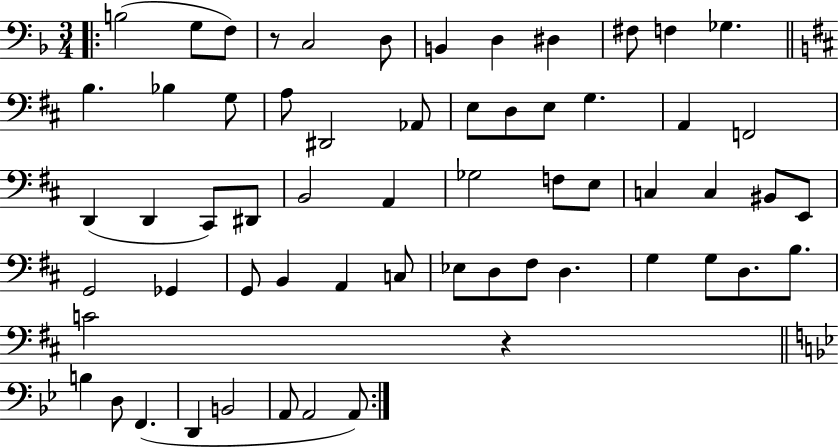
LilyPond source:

{
  \clef bass
  \numericTimeSignature
  \time 3/4
  \key f \major
  \repeat volta 2 { \bar ".|:" b2( g8 f8) | r8 c2 d8 | b,4 d4 dis4 | fis8 f4 ges4. | \break \bar "||" \break \key d \major b4. bes4 g8 | a8 dis,2 aes,8 | e8 d8 e8 g4. | a,4 f,2 | \break d,4( d,4 cis,8) dis,8 | b,2 a,4 | ges2 f8 e8 | c4 c4 bis,8 e,8 | \break g,2 ges,4 | g,8 b,4 a,4 c8 | ees8 d8 fis8 d4. | g4 g8 d8. b8. | \break c'2 r4 | \bar "||" \break \key g \minor b4 d8 f,4.( | d,4 b,2 | a,8 a,2 a,8) | }
}